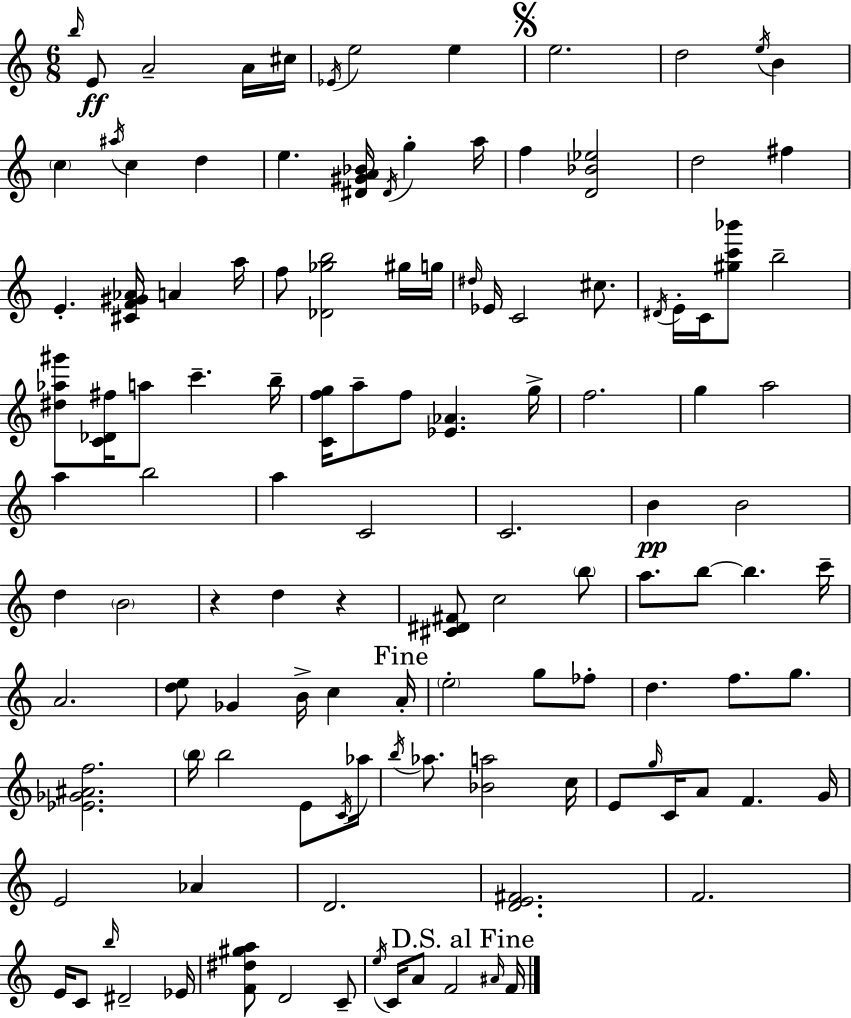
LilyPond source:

{
  \clef treble
  \numericTimeSignature
  \time 6/8
  \key a \minor
  \grace { b''16 }\ff e'8 a'2-- a'16 cis''16 | \acciaccatura { ees'16 } e''2 e''4 | \mark \markup { \musicglyph "scripts.segno" } e''2. | d''2 \acciaccatura { e''16 } b'4 | \break \parenthesize c''4 \acciaccatura { ais''16 } c''4 d''4 | e''4. <dis' gis' a' bes'>16 \acciaccatura { dis'16 } g''4-. a''16 | f''4 <d' bes' ees''>2 | d''2 fis''4 | \break e'4.-. <cis' f' gis' aes'>16 a'4 a''16 | f''8 <des' ges'' b''>2 gis''16 g''16 | \grace { dis''16 } ees'16 c'2 cis''8. | \acciaccatura { dis'16 } e'16-. c'16 <gis'' c''' bes'''>8 b''2-- | \break <dis'' aes'' gis'''>8 <c' des' fis''>16 a''8 c'''4.-- b''16-- | <c' f'' g''>16 a''8-- f''8 <ees' aes'>4. g''16-> | f''2. | g''4 a''2 | \break a''4 b''2 | a''4 c'2 | c'2. | b'4\pp b'2 | \break d''4 \parenthesize b'2 | r4 d''4 r4 | <cis' dis' fis'>8 c''2 \parenthesize b''8 | a''8. b''8~ b''4. c'''16-- | \break a'2. | <d'' e''>8 ges'4 b'16-> c''4 a'16-. | \once \override Score.RehearsalMark.break-visibility = #begin-of-line-invisible \once \override Score.RehearsalMark.self-alignment-X = #RIGHT \mark "Fine" \parenthesize e''2-. g''8 fes''8-. | d''4. f''8. g''8. | \break <ees' ges' ais' f''>2. | \parenthesize b''16 b''2 e'8 \acciaccatura { c'16 } aes''16 | \acciaccatura { b''16 } aes''8. <bes' a''>2 c''16 | e'8 \grace { g''16 } c'16 a'8 f'4. g'16 | \break e'2 aes'4 | d'2. | <d' e' fis'>2. | f'2. | \break e'16 c'8 \grace { b''16 } dis'2-- ees'16 | <f' dis'' gis'' a''>8 d'2 c'8-- | \acciaccatura { e''16 } c'16 a'8 f'2 \grace { ais'16 } f'16 | \once \override Score.RehearsalMark.break-visibility = #begin-of-line-invisible \once \override Score.RehearsalMark.self-alignment-X = #RIGHT \mark "D.S. al Fine" \bar "|."
}